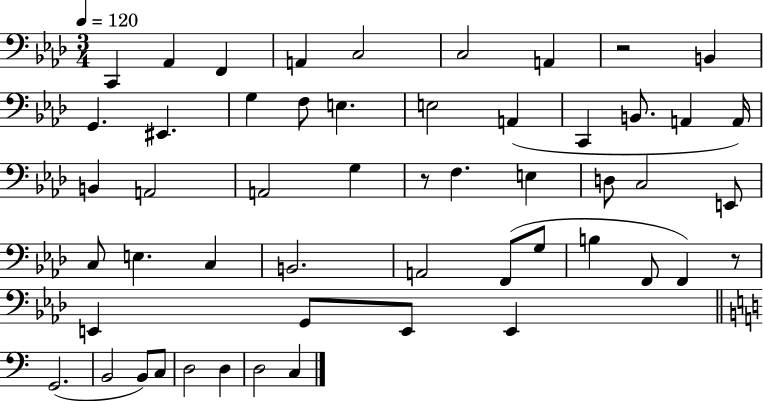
C2/q Ab2/q F2/q A2/q C3/h C3/h A2/q R/h B2/q G2/q. E#2/q. G3/q F3/e E3/q. E3/h A2/q C2/q B2/e. A2/q A2/s B2/q A2/h A2/h G3/q R/e F3/q. E3/q D3/e C3/h E2/e C3/e E3/q. C3/q B2/h. A2/h F2/e G3/e B3/q F2/e F2/q R/e E2/q G2/e E2/e E2/q G2/h. B2/h B2/e C3/e D3/h D3/q D3/h C3/q